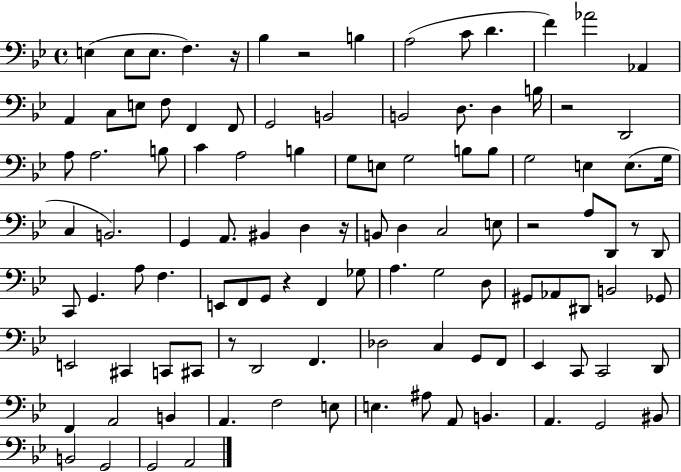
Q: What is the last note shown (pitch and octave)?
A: A2